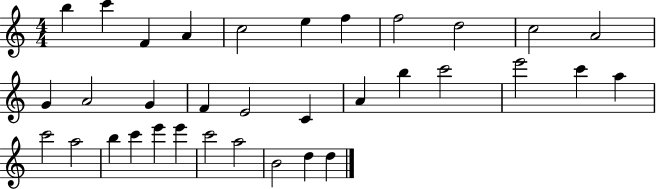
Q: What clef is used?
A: treble